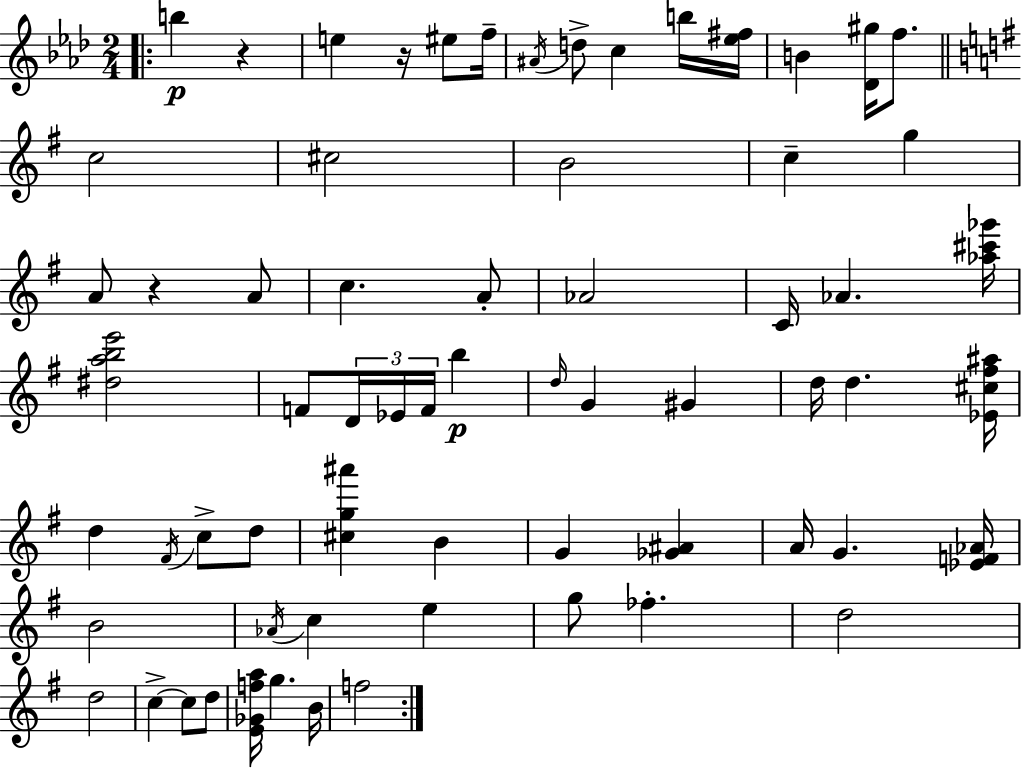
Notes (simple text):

B5/q R/q E5/q R/s E#5/e F5/s {A#4/s} D5/e C5/q B5/s [Eb5,F#5]/s B4/q [Db4,G#5]/s F5/e. C5/h C#5/h B4/h C5/q G5/q A4/e R/q A4/e C5/q. A4/e Ab4/h C4/s Ab4/q. [Ab5,C#6,Gb6]/s [D#5,A5,B5,E6]/h F4/e 3(D4/s Eb4/s F4/s) B5/q {D5/s} G4/q G#4/q D5/s D5/q. [Eb4,C#5,F#5,A#5]/s D5/q {F#4/s} C5/e D5/e [C#5,G5,A#6]/q B4/q G4/q [Gb4,A#4]/q A4/s G4/q. [Eb4,F4,Ab4]/s B4/h {Ab4/s} C5/q E5/q G5/e Fb5/q. D5/h D5/h C5/q C5/e D5/e [E4,Gb4,F5,A5]/s G5/q. B4/s F5/h